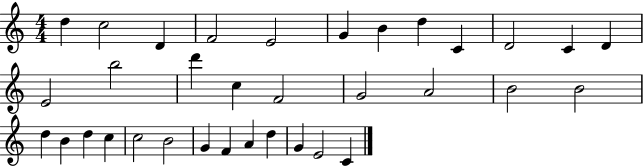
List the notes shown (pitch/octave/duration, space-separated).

D5/q C5/h D4/q F4/h E4/h G4/q B4/q D5/q C4/q D4/h C4/q D4/q E4/h B5/h D6/q C5/q F4/h G4/h A4/h B4/h B4/h D5/q B4/q D5/q C5/q C5/h B4/h G4/q F4/q A4/q D5/q G4/q E4/h C4/q